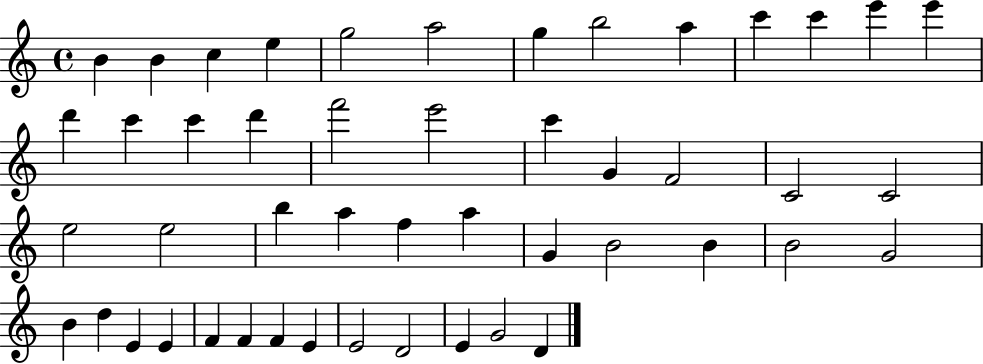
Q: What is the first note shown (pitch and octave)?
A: B4